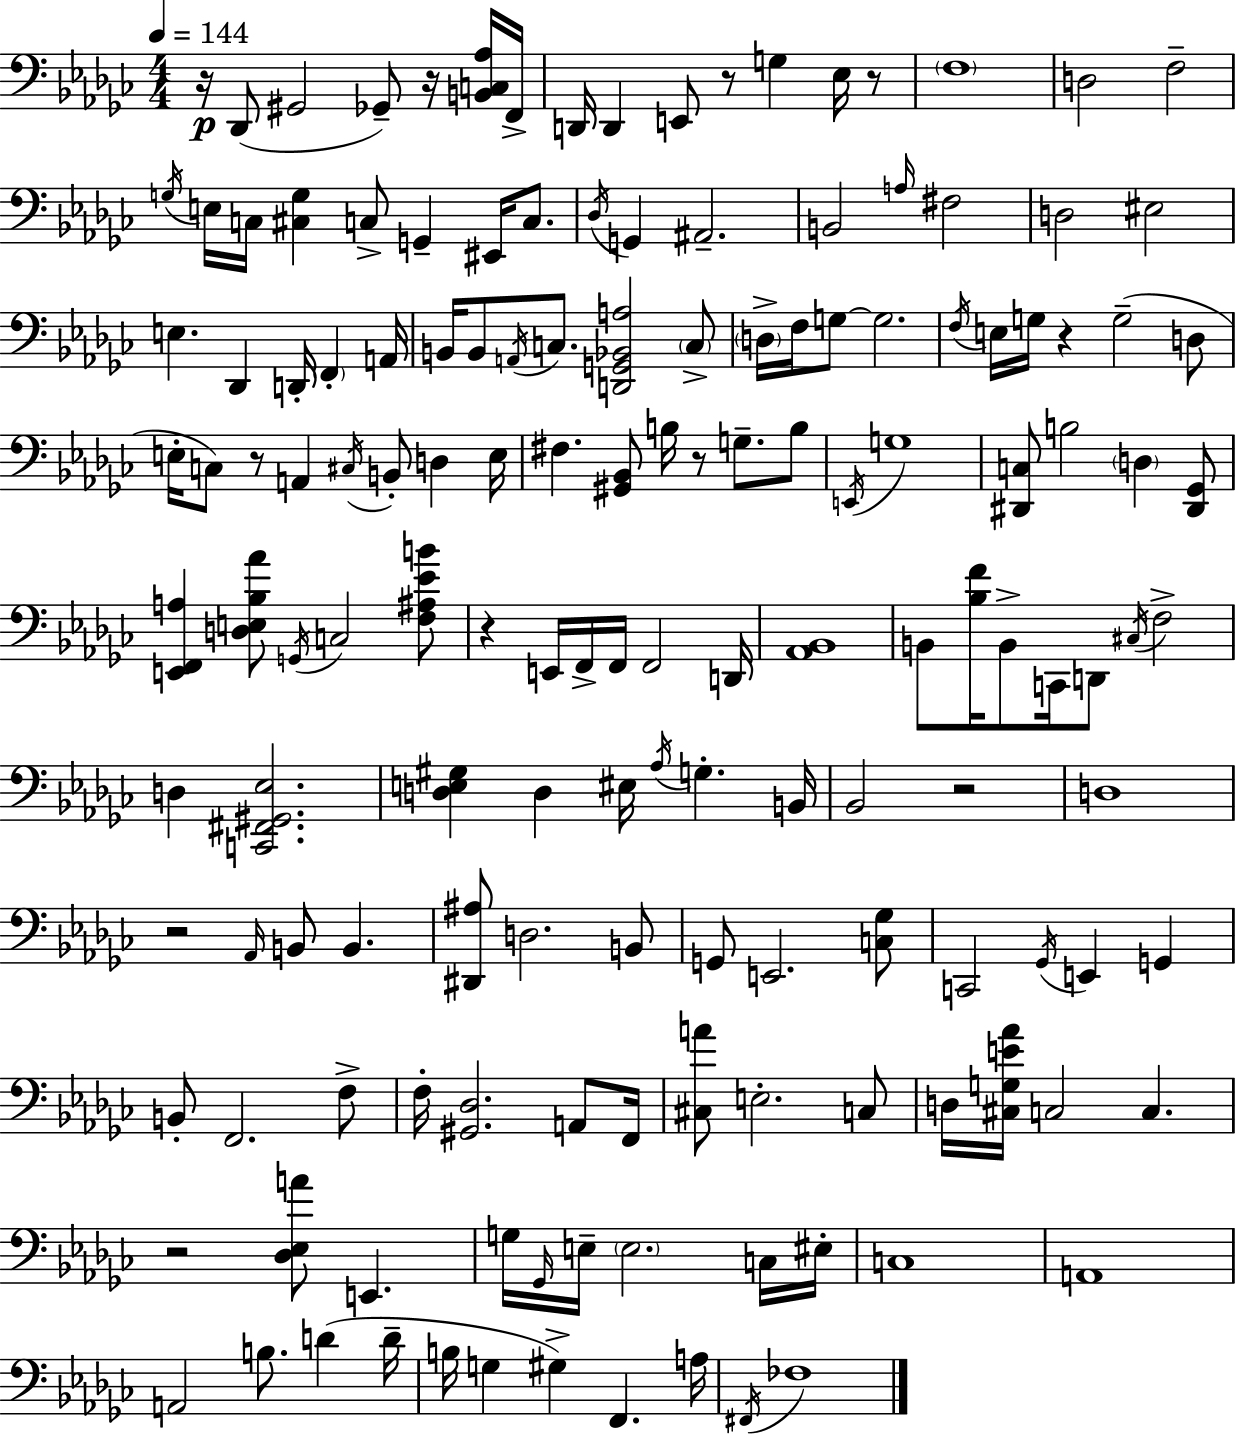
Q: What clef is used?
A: bass